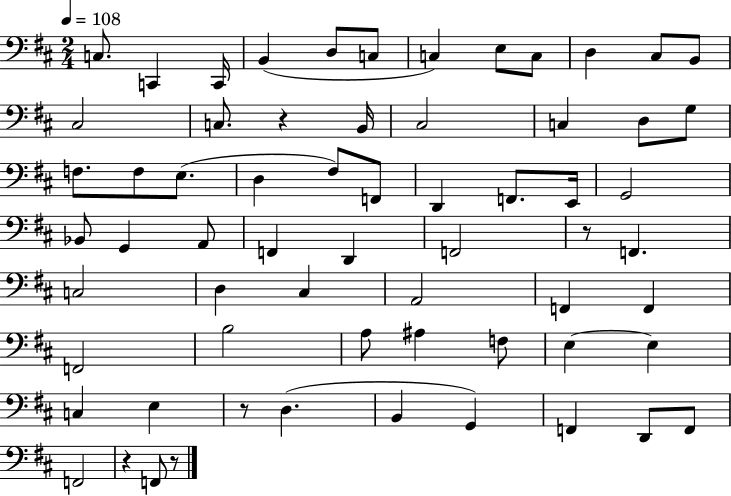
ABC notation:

X:1
T:
M:2/4
L:1/8
Q:1/4=108
K:D clef=bass
=C,3/2 =C,,2 =C,,/2 | (B,,2 D, =C, | =C,2) E, =C, | D,2 C, B,, |
C,4 | =C,3/2 z2 B,,/2 | C,4 | =C,2 D, G, |
=F,3/2 =F, (E,3/2 | D,2 F,) =F,, | D,,2 =F,,3/2 E,,/2 | G,,4 |
_B,, G,,2 A,, | =F,,2 D,,2 | =F,,4 | z =F,,3 |
=C,4 | D,2 C,2 | A,,4 | =F,,2 =F,,2 |
=F,,4 | B,4 | A, ^A,2 =F, | E,2- E,2 |
=C,2 E,2 | z (D,3 | B,,2 G,,2) | =F,,2 D,, =F,, |
=F,,4 | z2 =F,, z |]